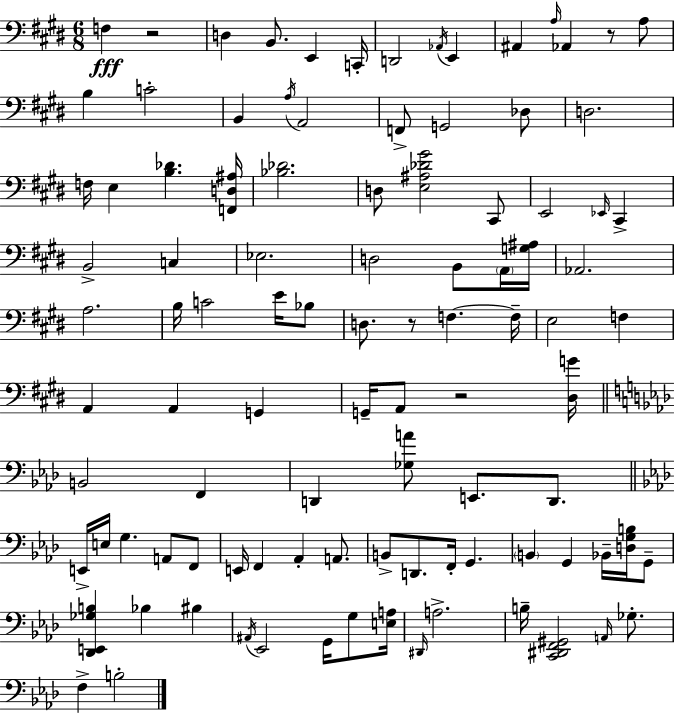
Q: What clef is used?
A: bass